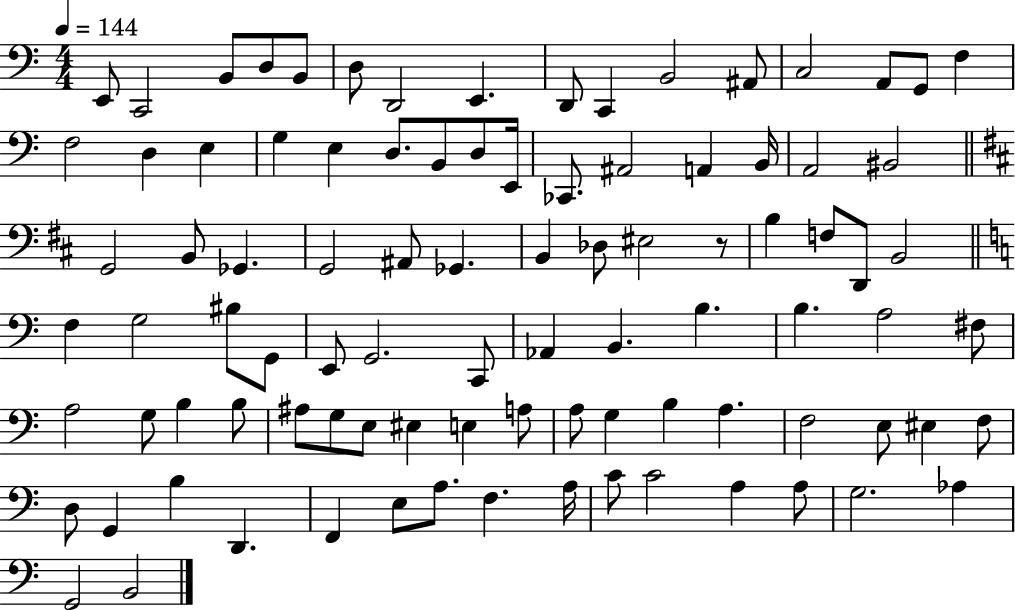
E2/e C2/h B2/e D3/e B2/e D3/e D2/h E2/q. D2/e C2/q B2/h A#2/e C3/h A2/e G2/e F3/q F3/h D3/q E3/q G3/q E3/q D3/e. B2/e D3/e E2/s Cb2/e. A#2/h A2/q B2/s A2/h B#2/h G2/h B2/e Gb2/q. G2/h A#2/e Gb2/q. B2/q Db3/e E#3/h R/e B3/q F3/e D2/e B2/h F3/q G3/h B#3/e G2/e E2/e G2/h. C2/e Ab2/q B2/q. B3/q. B3/q. A3/h F#3/e A3/h G3/e B3/q B3/e A#3/e G3/e E3/e E#3/q E3/q A3/e A3/e G3/q B3/q A3/q. F3/h E3/e E#3/q F3/e D3/e G2/q B3/q D2/q. F2/q E3/e A3/e. F3/q. A3/s C4/e C4/h A3/q A3/e G3/h. Ab3/q G2/h B2/h